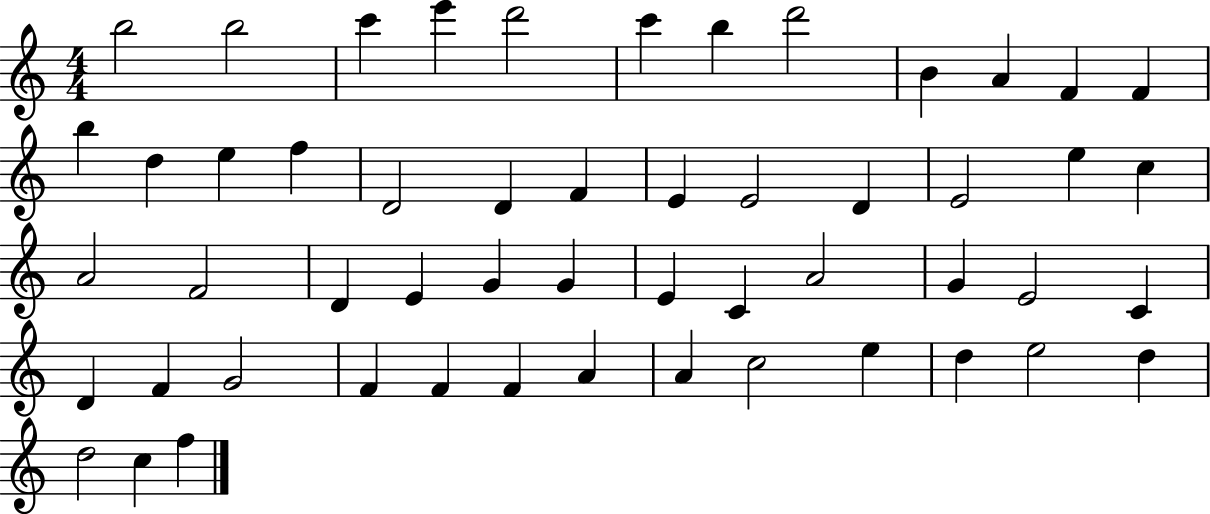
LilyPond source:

{
  \clef treble
  \numericTimeSignature
  \time 4/4
  \key c \major
  b''2 b''2 | c'''4 e'''4 d'''2 | c'''4 b''4 d'''2 | b'4 a'4 f'4 f'4 | \break b''4 d''4 e''4 f''4 | d'2 d'4 f'4 | e'4 e'2 d'4 | e'2 e''4 c''4 | \break a'2 f'2 | d'4 e'4 g'4 g'4 | e'4 c'4 a'2 | g'4 e'2 c'4 | \break d'4 f'4 g'2 | f'4 f'4 f'4 a'4 | a'4 c''2 e''4 | d''4 e''2 d''4 | \break d''2 c''4 f''4 | \bar "|."
}